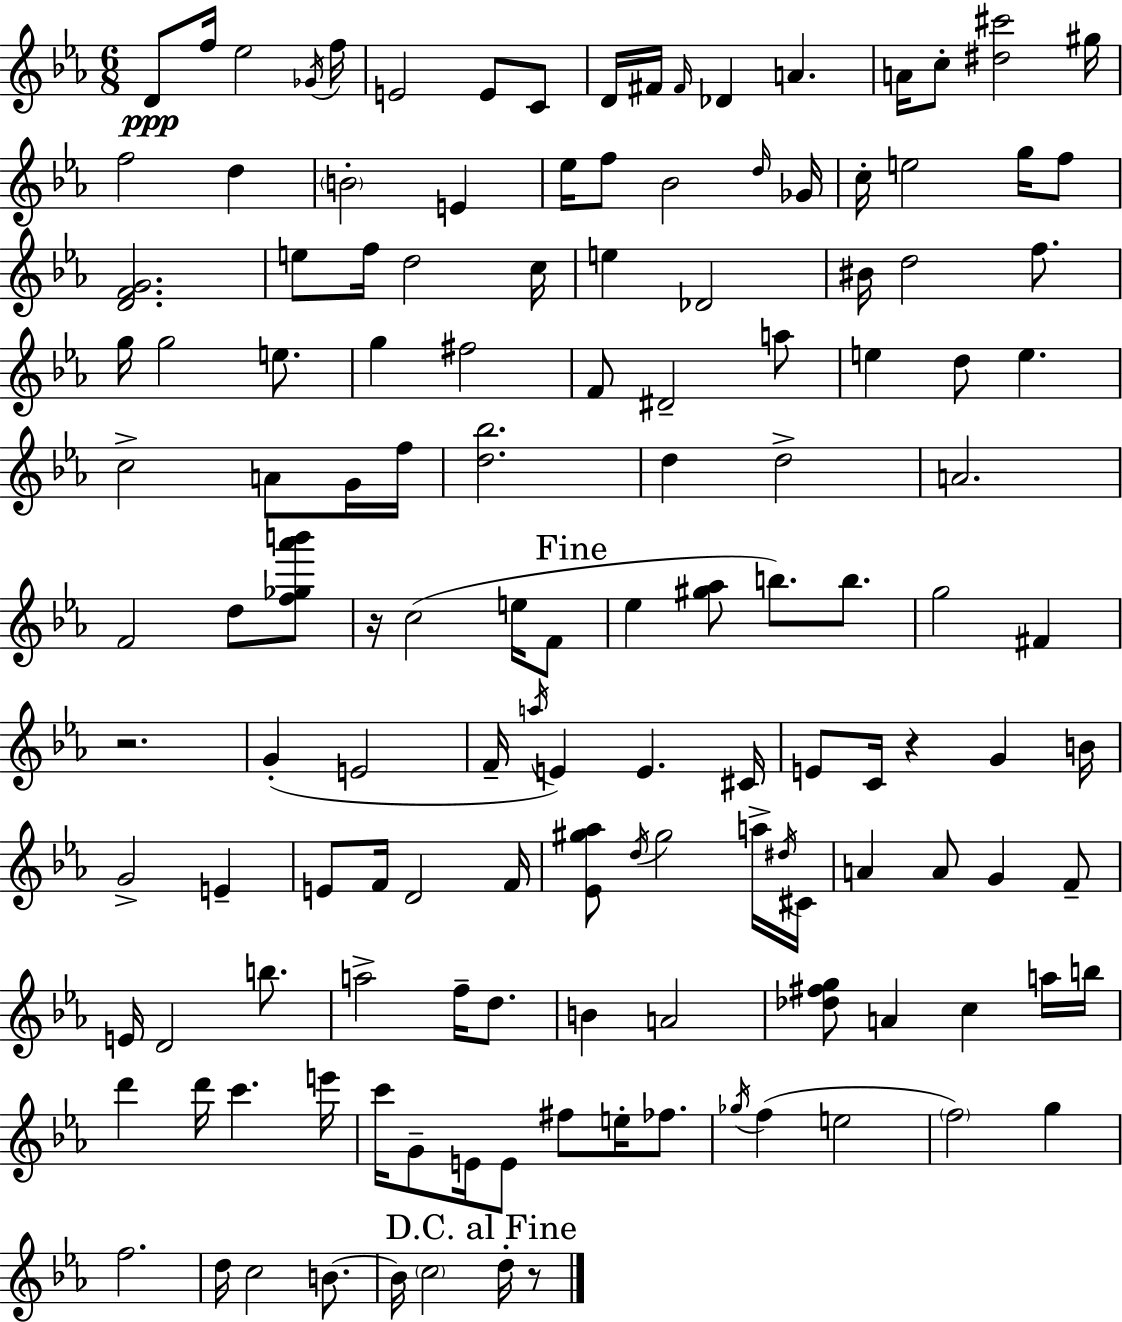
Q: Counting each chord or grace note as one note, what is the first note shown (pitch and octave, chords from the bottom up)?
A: D4